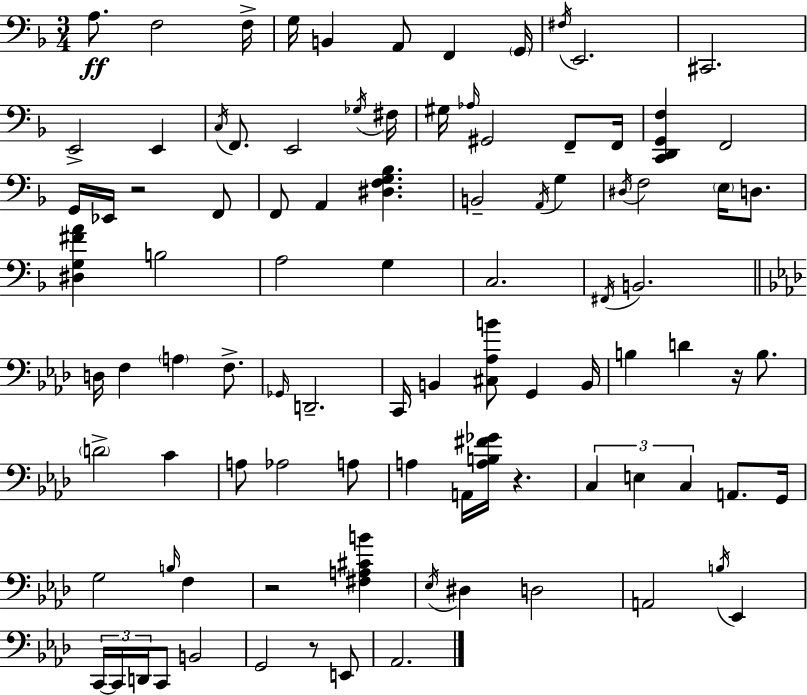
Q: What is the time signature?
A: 3/4